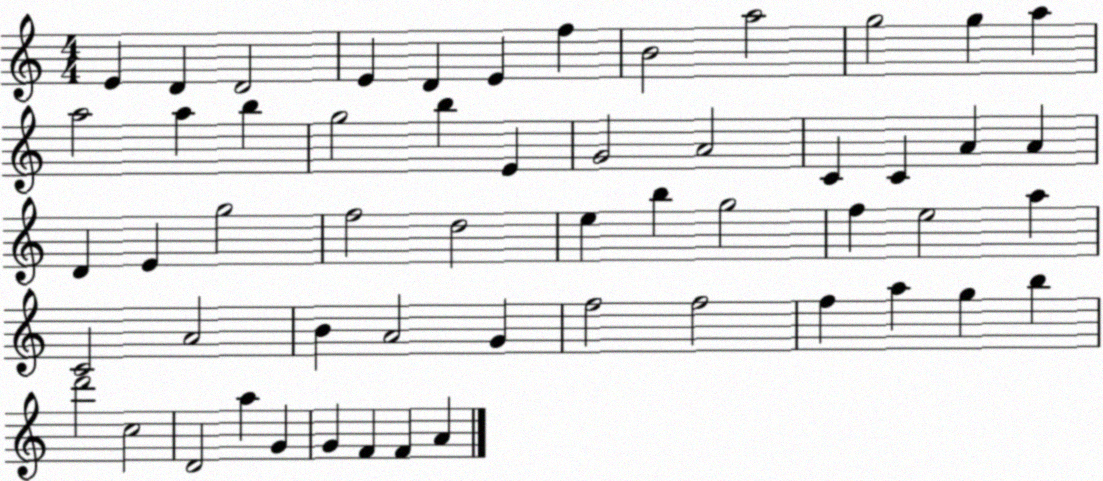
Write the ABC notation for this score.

X:1
T:
M:4/4
L:1/8
K:C
E2 D2 D4 | E2 D2 E2 f2 | B4 a4 | g4 g2 a2 |
a4 a2 b2 | g4 b2 E2 | G4 A4 | C2 C2 A2 A2 |
D2 E2 g4 | f4 d4 | e2 b2 g4 | f2 e4 a2 |
C4 A4 | B2 A4 G2 | f4 f4 | f2 a2 g2 b2 |
d'4 c4 | D4 a2 G2 | G2 F2 F2 A2 |]